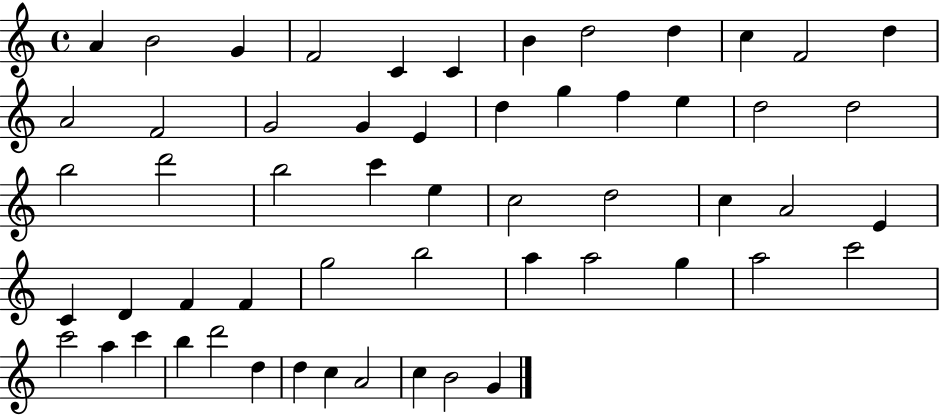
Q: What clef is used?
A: treble